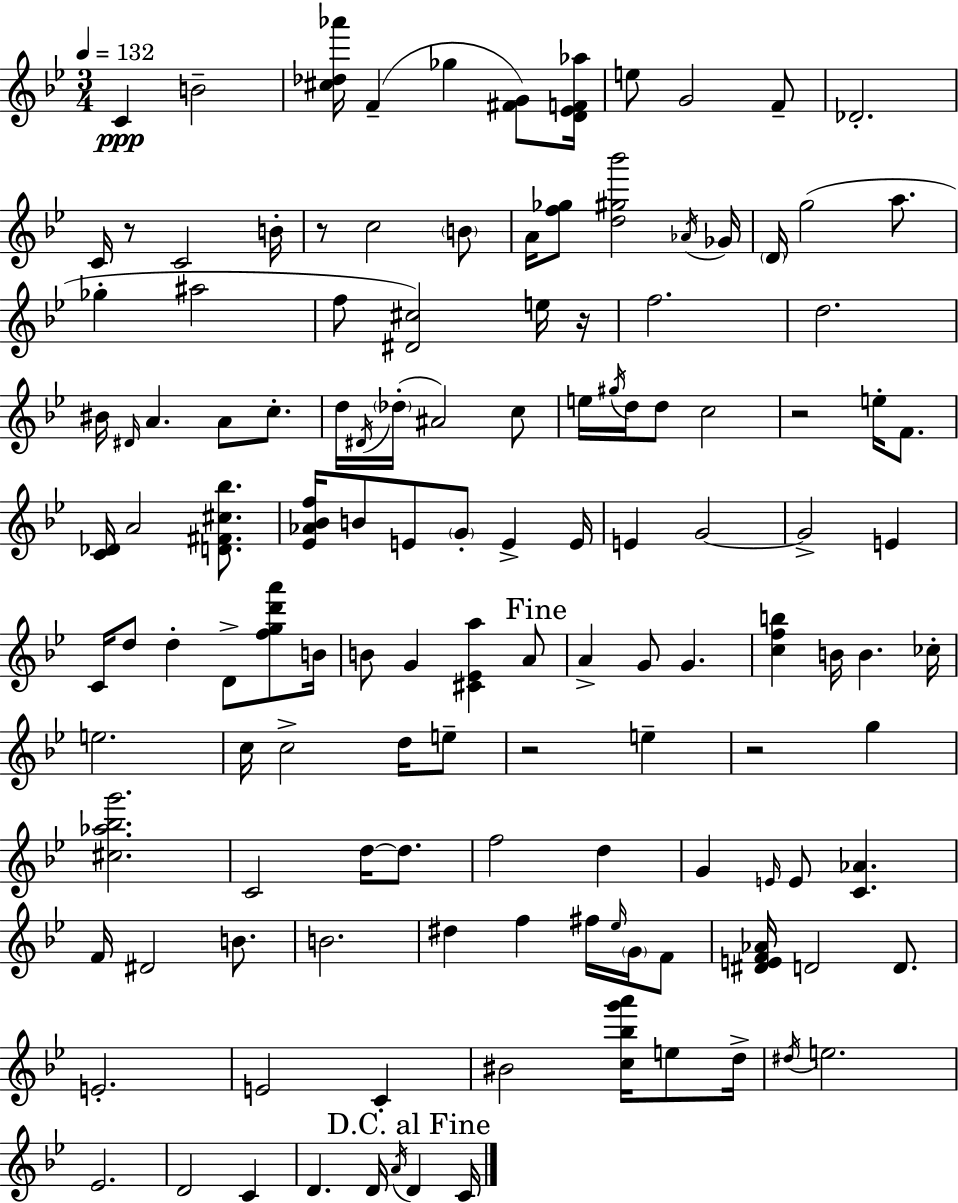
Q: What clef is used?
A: treble